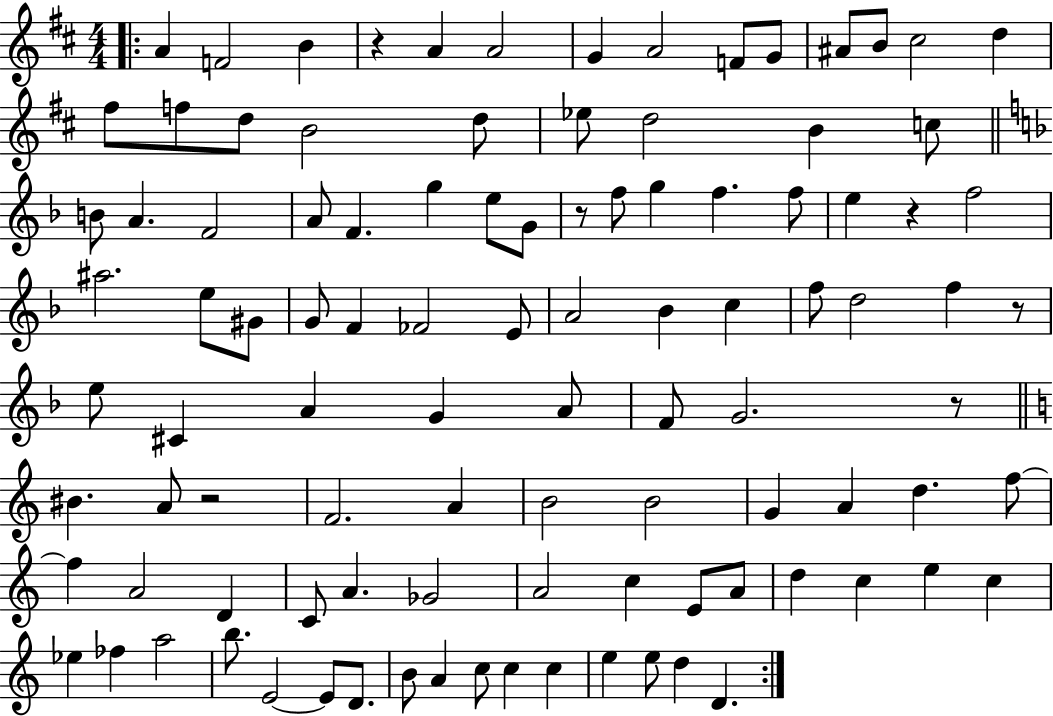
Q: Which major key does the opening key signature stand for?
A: D major